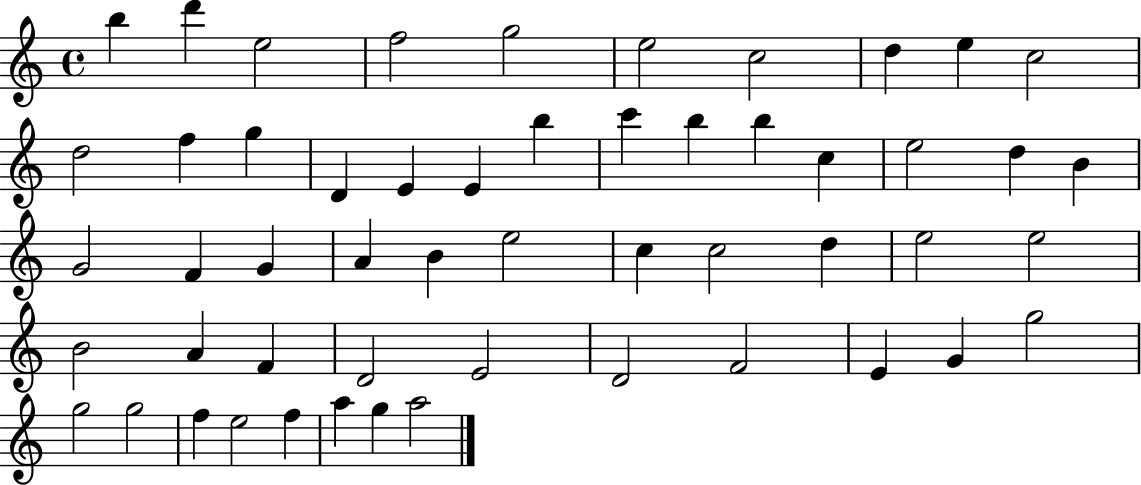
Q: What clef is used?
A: treble